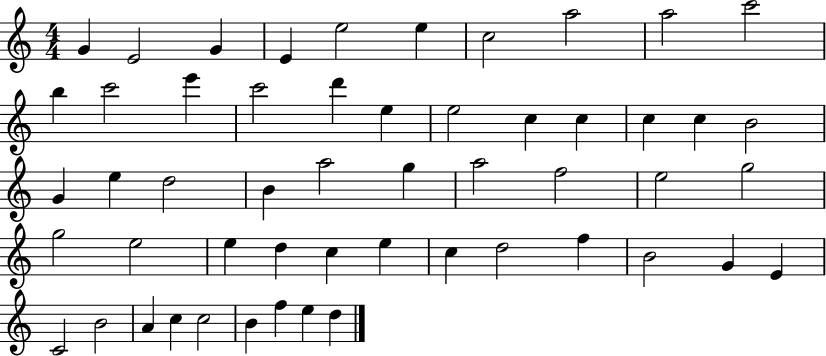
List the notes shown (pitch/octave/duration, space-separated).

G4/q E4/h G4/q E4/q E5/h E5/q C5/h A5/h A5/h C6/h B5/q C6/h E6/q C6/h D6/q E5/q E5/h C5/q C5/q C5/q C5/q B4/h G4/q E5/q D5/h B4/q A5/h G5/q A5/h F5/h E5/h G5/h G5/h E5/h E5/q D5/q C5/q E5/q C5/q D5/h F5/q B4/h G4/q E4/q C4/h B4/h A4/q C5/q C5/h B4/q F5/q E5/q D5/q